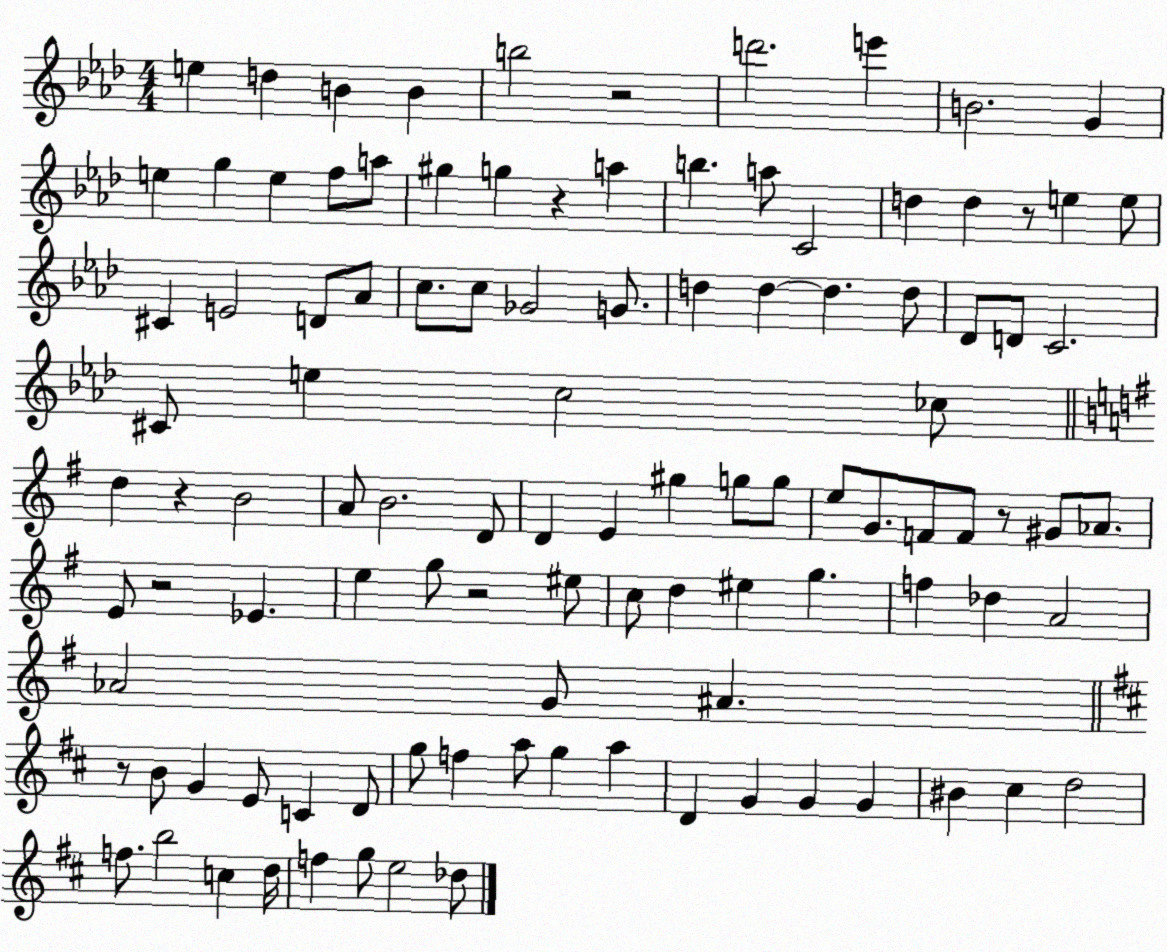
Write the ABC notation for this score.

X:1
T:
M:4/4
L:1/8
K:Ab
=e2 =d2 =B2 =B2 | =b4 z4 | =d'6 =e'2 | =B6 G2 |
=e2 g2 =e2 f =a | ^g2 =g2 z2 =a2 | =b3 =a C4 | =d2 =d2 z =e2 =e |
^C2 =E4 =D A | c3/2 c _G4 =G3/2 | =d2 =d2- =d3 =d | D =D C6 |
^C =e2 =c4 _c ||
K:G
d2 z2 B4 | A B6 D | D2 E2 ^g2 =g =g | e G3/2 =F =F z ^G _A3/2 |
E z4 _E3 | e2 g z4 ^e | c d2 ^e2 g3 | =f2 _d2 A4 |
_A4 G ^A3 ||
K:Bm
z B G2 E =C2 D | g =f2 a g2 a2 | D2 G2 G2 G2 | ^B2 c2 d4 |
=f3/2 b4 =c2 d/2 | =f2 g e4 _d |]